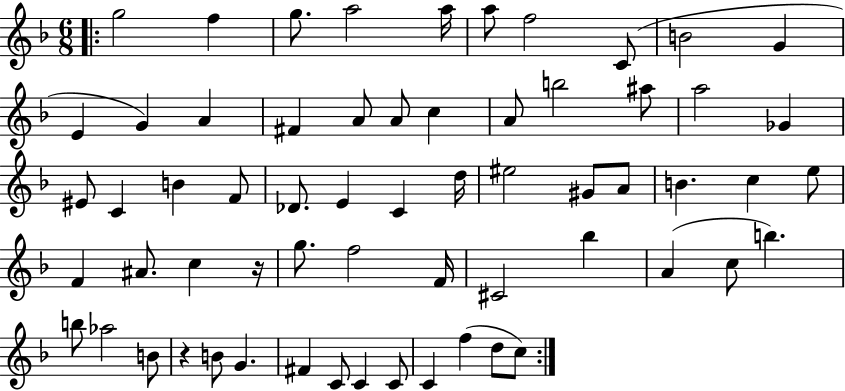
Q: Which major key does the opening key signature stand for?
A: F major